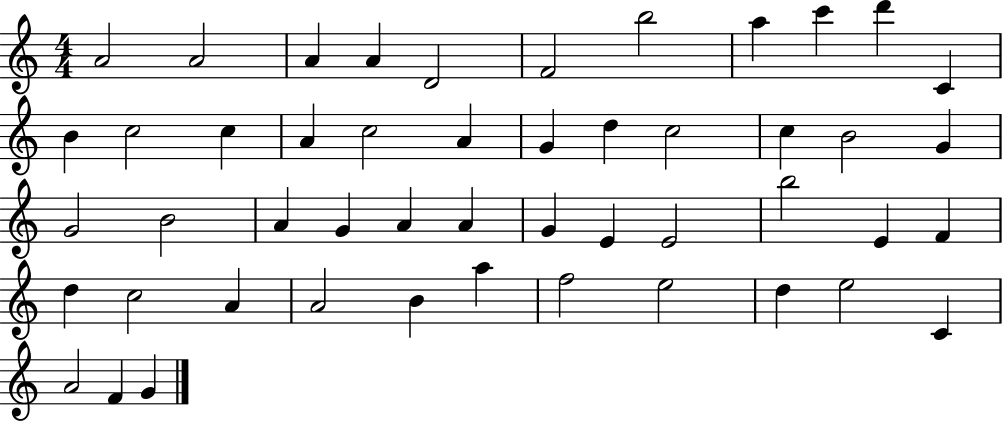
{
  \clef treble
  \numericTimeSignature
  \time 4/4
  \key c \major
  a'2 a'2 | a'4 a'4 d'2 | f'2 b''2 | a''4 c'''4 d'''4 c'4 | \break b'4 c''2 c''4 | a'4 c''2 a'4 | g'4 d''4 c''2 | c''4 b'2 g'4 | \break g'2 b'2 | a'4 g'4 a'4 a'4 | g'4 e'4 e'2 | b''2 e'4 f'4 | \break d''4 c''2 a'4 | a'2 b'4 a''4 | f''2 e''2 | d''4 e''2 c'4 | \break a'2 f'4 g'4 | \bar "|."
}